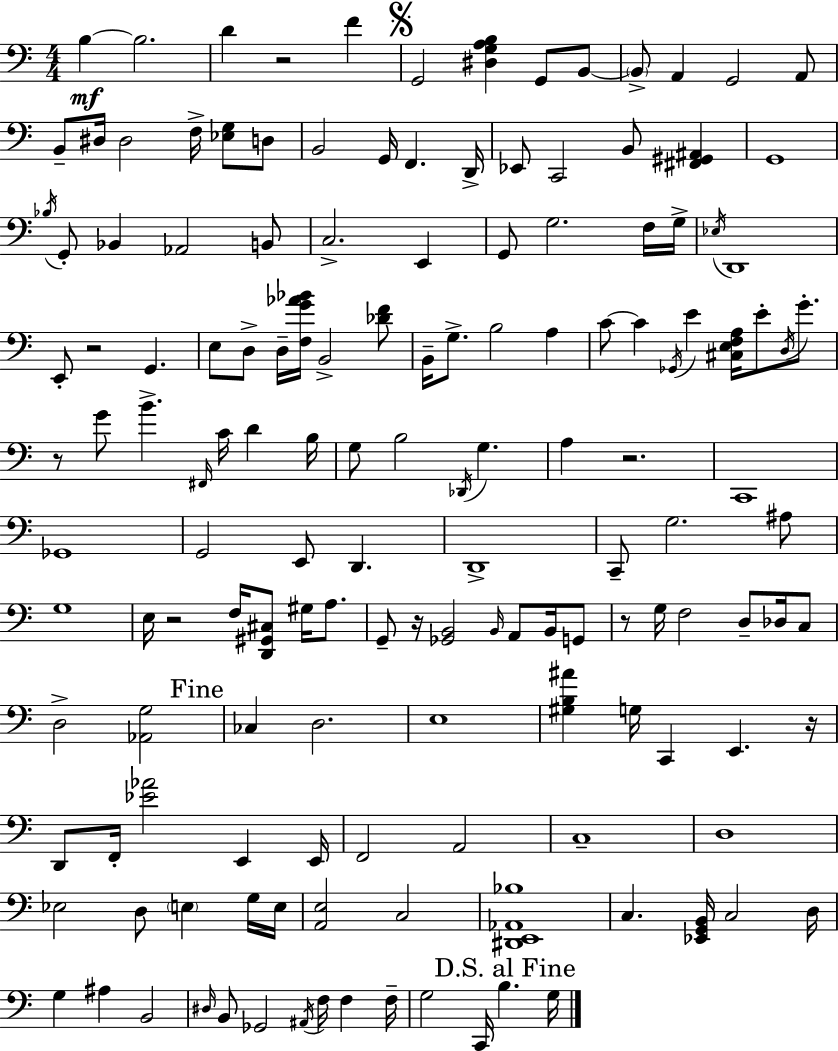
B3/q B3/h. D4/q R/h F4/q G2/h [D#3,G3,A3,B3]/q G2/e B2/e B2/e A2/q G2/h A2/e B2/e D#3/s D#3/h F3/s [Eb3,G3]/e D3/e B2/h G2/s F2/q. D2/s Eb2/e C2/h B2/e [F#2,G#2,A#2]/q G2/w {Bb3/s} G2/e Bb2/q Ab2/h B2/e C3/h. E2/q G2/e G3/h. F3/s G3/s {Eb3/s} D2/w E2/e R/h G2/q. E3/e D3/e D3/s [F3,G4,Ab4,Bb4]/s B2/h [Db4,F4]/e B2/s G3/e. B3/h A3/q C4/e C4/q {Gb2/s} E4/q [C#3,E3,F3,A3]/s E4/e {D3/s} G4/e. R/e G4/e B4/q. {F#2/s} C4/s D4/q B3/s G3/e B3/h {Db2/s} G3/q. A3/q R/h. C2/w Gb2/w G2/h E2/e D2/q. D2/w C2/e G3/h. A#3/e G3/w E3/s R/h F3/s [D2,G#2,C#3]/e G#3/s A3/e. G2/e R/s [Gb2,B2]/h {B2/s} A2/e B2/s G2/e R/e G3/s F3/h D3/e Db3/s C3/e D3/h [Ab2,G3]/h Cb3/q D3/h. E3/w [G#3,B3,A#4]/q G3/s C2/q E2/q. R/s D2/e F2/s [Eb4,Ab4]/h E2/q E2/s F2/h A2/h C3/w D3/w Eb3/h D3/e E3/q G3/s E3/s [A2,E3]/h C3/h [D#2,E2,Ab2,Bb3]/w C3/q. [Eb2,G2,B2]/s C3/h D3/s G3/q A#3/q B2/h {D#3/s} B2/e Gb2/h {A#2/s} F3/s F3/q F3/s G3/h C2/s B3/q. G3/s